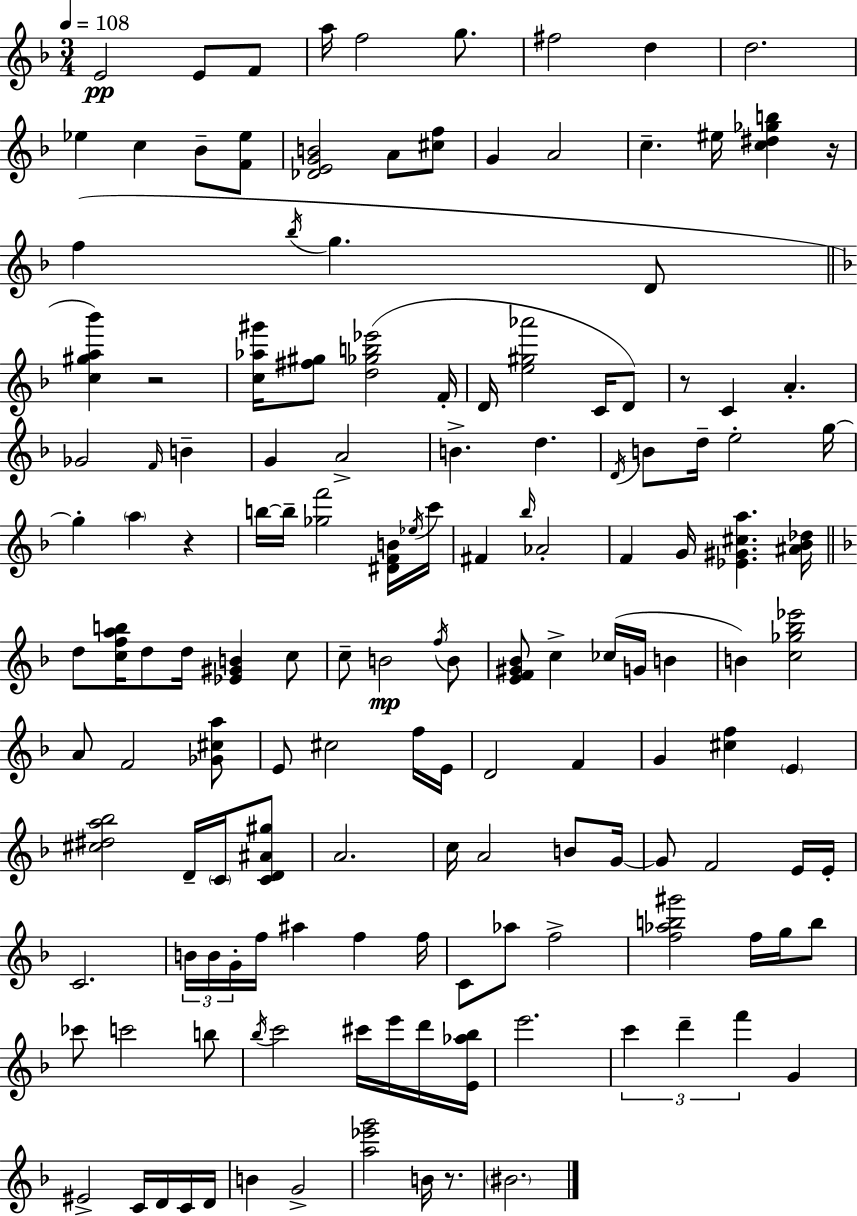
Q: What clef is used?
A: treble